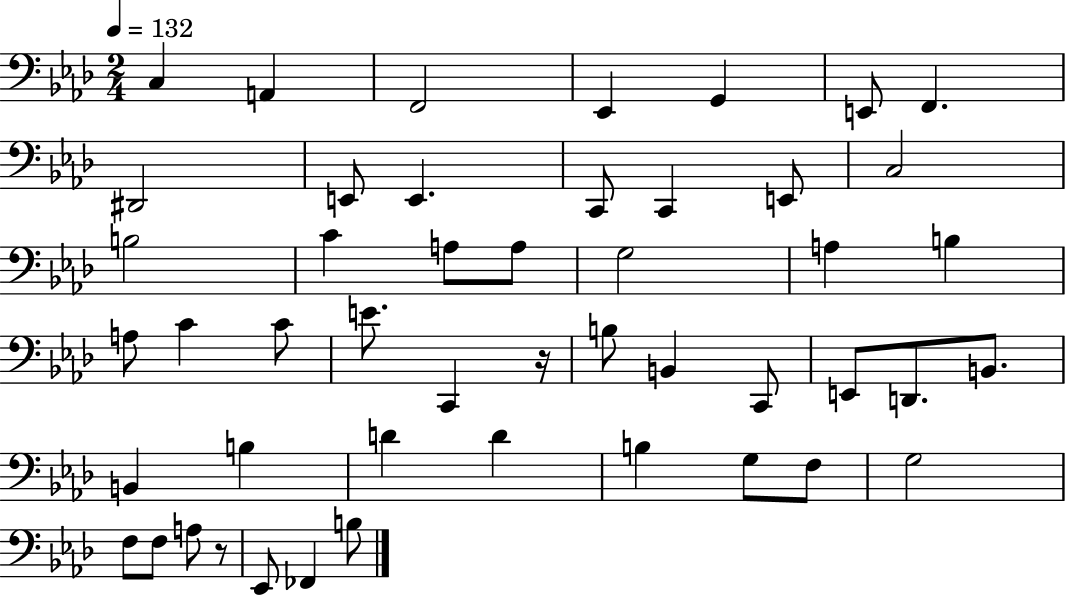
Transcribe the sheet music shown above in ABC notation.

X:1
T:
M:2/4
L:1/8
Q:1/4=132
K:Ab clef=bass
C,2 =A,,2 | F,,4 | E,,2 G,,2 | =E,, F,,3 |
^D,,4 | =E,, =E,,3 | C,, C,,2 =E,, | C,4 |
=B,4 | C2 =A, =A, | G,4 | =A,2 =B,2 |
=A, C2 C | =E3/2 C,,2 z/2 | =B, =B,,2 C,, | =E,, =D,,3/2 =B,,3/2 |
=B,,2 =B,2 | =D2 =D2 | =B,2 G, F, | G,4 |
F, F, =A, z | E,, _F,,2 =B, |]